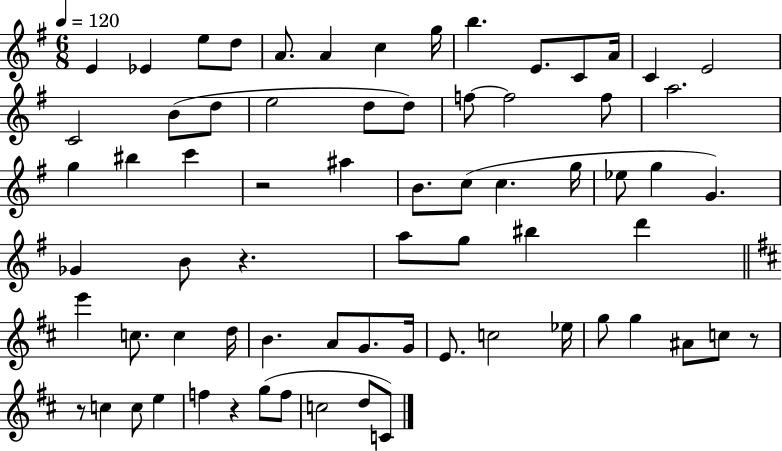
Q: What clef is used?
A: treble